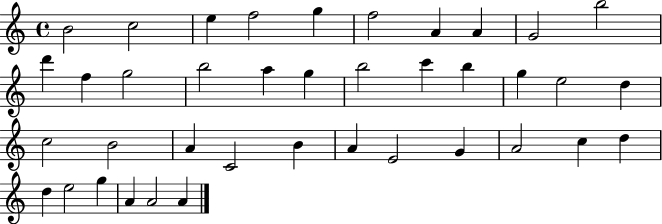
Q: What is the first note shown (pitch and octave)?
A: B4